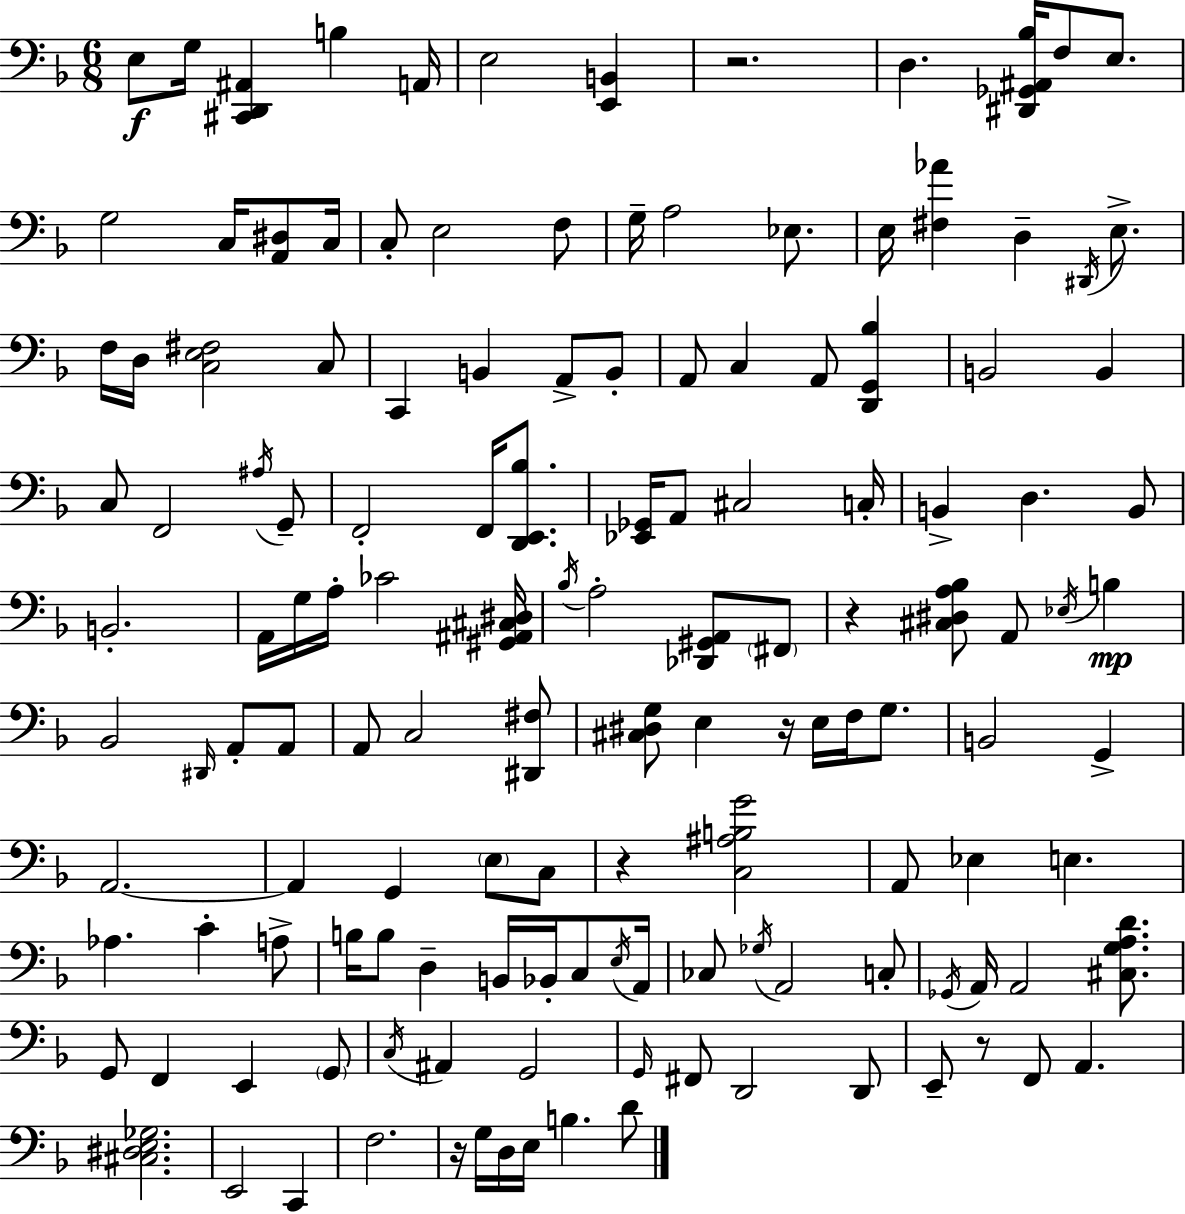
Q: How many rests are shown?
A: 6